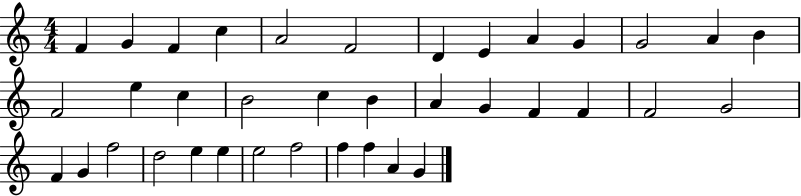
X:1
T:
M:4/4
L:1/8
K:C
F2 G2 F2 c2 | A4 F4 | D2 E2 A2 G2 | G4 A2 B2 |
F4 e2 c2 | B4 c2 B2 | A2 G2 F2 F2 | F4 G4 |
F2 G2 f4 | d4 e2 e2 | e4 f4 | f2 f2 A2 G2 |]